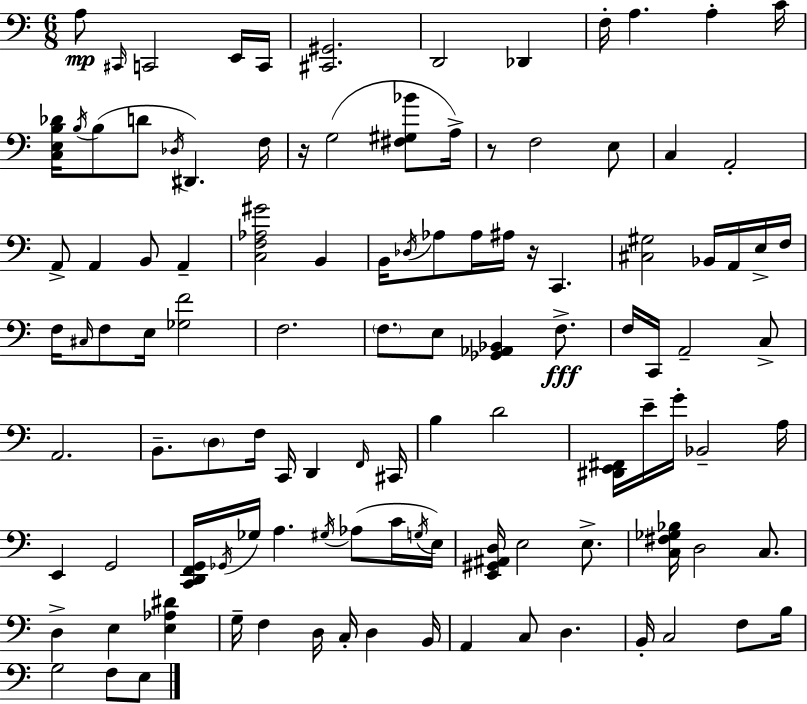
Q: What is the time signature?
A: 6/8